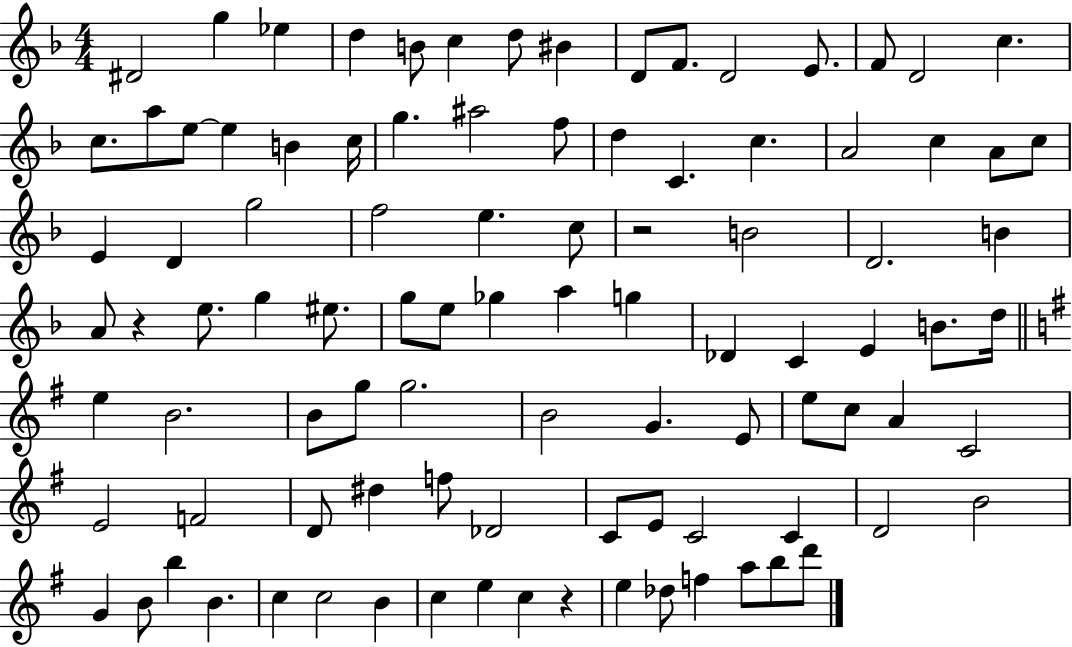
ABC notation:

X:1
T:
M:4/4
L:1/8
K:F
^D4 g2 _e2 | d2 =B c2 d ^B2 | D F3/2 D4 E3/2 | F D4 c3 |
c3/2 a e- e2 =B2 c/2 | g3 ^a4 f | d2 C3 c3 | A4 c2 A c |
E2 D2 g4 | f4 e3 c | z4 =B4 | D6 =B2 |
A z2 e3/2 g2 ^e3/2 | g e _g2 a2 =g2 | _D2 C2 E2 =B3/2 =d/2 ||
K:G
e2 B6 | B g g6 | B4 G3 E | e c A2 C4 |
E4 =F4 | D ^d2 =f _D4 | C E C4 C2 | D4 B4 |
G2 B b2 B3 | c2 c4 B2 | c2 e2 c2 z2 | e2 _d =f2 a b =d' |]